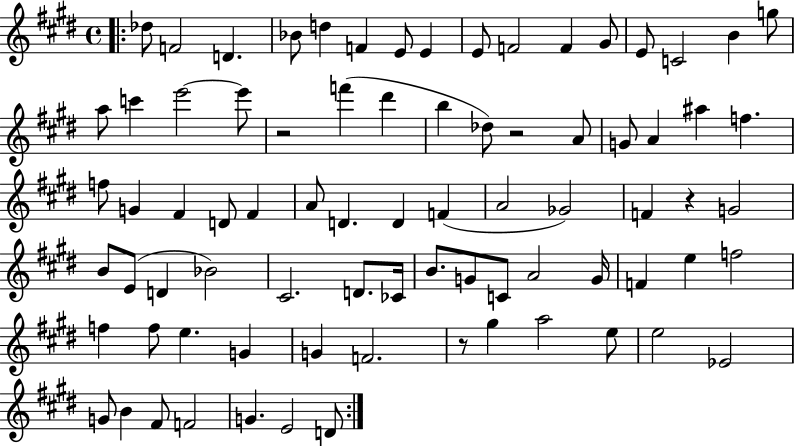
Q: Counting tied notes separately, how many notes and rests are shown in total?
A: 79